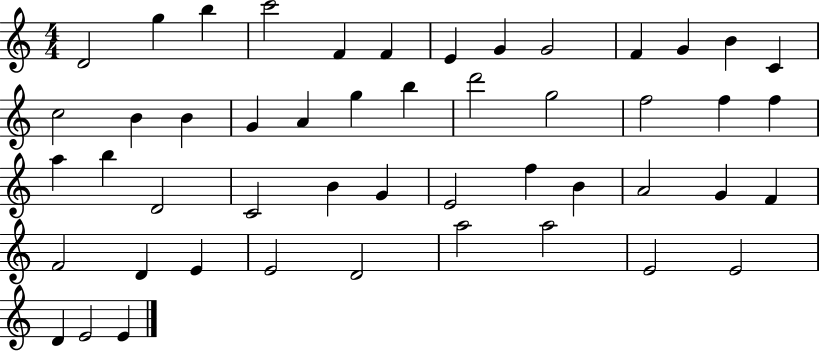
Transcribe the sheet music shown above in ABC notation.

X:1
T:
M:4/4
L:1/8
K:C
D4 g2 b2 | c'4 F2 F2 | E2 G2 G4 | F2 G2 B2 C2 |
c4 B2 B2 | G2 A2 g2 b2 | d'4 g4 | f4 f2 f2 |
a2 b2 D4 | C4 B2 G2 | E4 f2 B2 | A4 G2 F2 |
F4 D2 E2 | E4 D4 | a4 a4 | E4 E4 |
D2 E4 E2 |]